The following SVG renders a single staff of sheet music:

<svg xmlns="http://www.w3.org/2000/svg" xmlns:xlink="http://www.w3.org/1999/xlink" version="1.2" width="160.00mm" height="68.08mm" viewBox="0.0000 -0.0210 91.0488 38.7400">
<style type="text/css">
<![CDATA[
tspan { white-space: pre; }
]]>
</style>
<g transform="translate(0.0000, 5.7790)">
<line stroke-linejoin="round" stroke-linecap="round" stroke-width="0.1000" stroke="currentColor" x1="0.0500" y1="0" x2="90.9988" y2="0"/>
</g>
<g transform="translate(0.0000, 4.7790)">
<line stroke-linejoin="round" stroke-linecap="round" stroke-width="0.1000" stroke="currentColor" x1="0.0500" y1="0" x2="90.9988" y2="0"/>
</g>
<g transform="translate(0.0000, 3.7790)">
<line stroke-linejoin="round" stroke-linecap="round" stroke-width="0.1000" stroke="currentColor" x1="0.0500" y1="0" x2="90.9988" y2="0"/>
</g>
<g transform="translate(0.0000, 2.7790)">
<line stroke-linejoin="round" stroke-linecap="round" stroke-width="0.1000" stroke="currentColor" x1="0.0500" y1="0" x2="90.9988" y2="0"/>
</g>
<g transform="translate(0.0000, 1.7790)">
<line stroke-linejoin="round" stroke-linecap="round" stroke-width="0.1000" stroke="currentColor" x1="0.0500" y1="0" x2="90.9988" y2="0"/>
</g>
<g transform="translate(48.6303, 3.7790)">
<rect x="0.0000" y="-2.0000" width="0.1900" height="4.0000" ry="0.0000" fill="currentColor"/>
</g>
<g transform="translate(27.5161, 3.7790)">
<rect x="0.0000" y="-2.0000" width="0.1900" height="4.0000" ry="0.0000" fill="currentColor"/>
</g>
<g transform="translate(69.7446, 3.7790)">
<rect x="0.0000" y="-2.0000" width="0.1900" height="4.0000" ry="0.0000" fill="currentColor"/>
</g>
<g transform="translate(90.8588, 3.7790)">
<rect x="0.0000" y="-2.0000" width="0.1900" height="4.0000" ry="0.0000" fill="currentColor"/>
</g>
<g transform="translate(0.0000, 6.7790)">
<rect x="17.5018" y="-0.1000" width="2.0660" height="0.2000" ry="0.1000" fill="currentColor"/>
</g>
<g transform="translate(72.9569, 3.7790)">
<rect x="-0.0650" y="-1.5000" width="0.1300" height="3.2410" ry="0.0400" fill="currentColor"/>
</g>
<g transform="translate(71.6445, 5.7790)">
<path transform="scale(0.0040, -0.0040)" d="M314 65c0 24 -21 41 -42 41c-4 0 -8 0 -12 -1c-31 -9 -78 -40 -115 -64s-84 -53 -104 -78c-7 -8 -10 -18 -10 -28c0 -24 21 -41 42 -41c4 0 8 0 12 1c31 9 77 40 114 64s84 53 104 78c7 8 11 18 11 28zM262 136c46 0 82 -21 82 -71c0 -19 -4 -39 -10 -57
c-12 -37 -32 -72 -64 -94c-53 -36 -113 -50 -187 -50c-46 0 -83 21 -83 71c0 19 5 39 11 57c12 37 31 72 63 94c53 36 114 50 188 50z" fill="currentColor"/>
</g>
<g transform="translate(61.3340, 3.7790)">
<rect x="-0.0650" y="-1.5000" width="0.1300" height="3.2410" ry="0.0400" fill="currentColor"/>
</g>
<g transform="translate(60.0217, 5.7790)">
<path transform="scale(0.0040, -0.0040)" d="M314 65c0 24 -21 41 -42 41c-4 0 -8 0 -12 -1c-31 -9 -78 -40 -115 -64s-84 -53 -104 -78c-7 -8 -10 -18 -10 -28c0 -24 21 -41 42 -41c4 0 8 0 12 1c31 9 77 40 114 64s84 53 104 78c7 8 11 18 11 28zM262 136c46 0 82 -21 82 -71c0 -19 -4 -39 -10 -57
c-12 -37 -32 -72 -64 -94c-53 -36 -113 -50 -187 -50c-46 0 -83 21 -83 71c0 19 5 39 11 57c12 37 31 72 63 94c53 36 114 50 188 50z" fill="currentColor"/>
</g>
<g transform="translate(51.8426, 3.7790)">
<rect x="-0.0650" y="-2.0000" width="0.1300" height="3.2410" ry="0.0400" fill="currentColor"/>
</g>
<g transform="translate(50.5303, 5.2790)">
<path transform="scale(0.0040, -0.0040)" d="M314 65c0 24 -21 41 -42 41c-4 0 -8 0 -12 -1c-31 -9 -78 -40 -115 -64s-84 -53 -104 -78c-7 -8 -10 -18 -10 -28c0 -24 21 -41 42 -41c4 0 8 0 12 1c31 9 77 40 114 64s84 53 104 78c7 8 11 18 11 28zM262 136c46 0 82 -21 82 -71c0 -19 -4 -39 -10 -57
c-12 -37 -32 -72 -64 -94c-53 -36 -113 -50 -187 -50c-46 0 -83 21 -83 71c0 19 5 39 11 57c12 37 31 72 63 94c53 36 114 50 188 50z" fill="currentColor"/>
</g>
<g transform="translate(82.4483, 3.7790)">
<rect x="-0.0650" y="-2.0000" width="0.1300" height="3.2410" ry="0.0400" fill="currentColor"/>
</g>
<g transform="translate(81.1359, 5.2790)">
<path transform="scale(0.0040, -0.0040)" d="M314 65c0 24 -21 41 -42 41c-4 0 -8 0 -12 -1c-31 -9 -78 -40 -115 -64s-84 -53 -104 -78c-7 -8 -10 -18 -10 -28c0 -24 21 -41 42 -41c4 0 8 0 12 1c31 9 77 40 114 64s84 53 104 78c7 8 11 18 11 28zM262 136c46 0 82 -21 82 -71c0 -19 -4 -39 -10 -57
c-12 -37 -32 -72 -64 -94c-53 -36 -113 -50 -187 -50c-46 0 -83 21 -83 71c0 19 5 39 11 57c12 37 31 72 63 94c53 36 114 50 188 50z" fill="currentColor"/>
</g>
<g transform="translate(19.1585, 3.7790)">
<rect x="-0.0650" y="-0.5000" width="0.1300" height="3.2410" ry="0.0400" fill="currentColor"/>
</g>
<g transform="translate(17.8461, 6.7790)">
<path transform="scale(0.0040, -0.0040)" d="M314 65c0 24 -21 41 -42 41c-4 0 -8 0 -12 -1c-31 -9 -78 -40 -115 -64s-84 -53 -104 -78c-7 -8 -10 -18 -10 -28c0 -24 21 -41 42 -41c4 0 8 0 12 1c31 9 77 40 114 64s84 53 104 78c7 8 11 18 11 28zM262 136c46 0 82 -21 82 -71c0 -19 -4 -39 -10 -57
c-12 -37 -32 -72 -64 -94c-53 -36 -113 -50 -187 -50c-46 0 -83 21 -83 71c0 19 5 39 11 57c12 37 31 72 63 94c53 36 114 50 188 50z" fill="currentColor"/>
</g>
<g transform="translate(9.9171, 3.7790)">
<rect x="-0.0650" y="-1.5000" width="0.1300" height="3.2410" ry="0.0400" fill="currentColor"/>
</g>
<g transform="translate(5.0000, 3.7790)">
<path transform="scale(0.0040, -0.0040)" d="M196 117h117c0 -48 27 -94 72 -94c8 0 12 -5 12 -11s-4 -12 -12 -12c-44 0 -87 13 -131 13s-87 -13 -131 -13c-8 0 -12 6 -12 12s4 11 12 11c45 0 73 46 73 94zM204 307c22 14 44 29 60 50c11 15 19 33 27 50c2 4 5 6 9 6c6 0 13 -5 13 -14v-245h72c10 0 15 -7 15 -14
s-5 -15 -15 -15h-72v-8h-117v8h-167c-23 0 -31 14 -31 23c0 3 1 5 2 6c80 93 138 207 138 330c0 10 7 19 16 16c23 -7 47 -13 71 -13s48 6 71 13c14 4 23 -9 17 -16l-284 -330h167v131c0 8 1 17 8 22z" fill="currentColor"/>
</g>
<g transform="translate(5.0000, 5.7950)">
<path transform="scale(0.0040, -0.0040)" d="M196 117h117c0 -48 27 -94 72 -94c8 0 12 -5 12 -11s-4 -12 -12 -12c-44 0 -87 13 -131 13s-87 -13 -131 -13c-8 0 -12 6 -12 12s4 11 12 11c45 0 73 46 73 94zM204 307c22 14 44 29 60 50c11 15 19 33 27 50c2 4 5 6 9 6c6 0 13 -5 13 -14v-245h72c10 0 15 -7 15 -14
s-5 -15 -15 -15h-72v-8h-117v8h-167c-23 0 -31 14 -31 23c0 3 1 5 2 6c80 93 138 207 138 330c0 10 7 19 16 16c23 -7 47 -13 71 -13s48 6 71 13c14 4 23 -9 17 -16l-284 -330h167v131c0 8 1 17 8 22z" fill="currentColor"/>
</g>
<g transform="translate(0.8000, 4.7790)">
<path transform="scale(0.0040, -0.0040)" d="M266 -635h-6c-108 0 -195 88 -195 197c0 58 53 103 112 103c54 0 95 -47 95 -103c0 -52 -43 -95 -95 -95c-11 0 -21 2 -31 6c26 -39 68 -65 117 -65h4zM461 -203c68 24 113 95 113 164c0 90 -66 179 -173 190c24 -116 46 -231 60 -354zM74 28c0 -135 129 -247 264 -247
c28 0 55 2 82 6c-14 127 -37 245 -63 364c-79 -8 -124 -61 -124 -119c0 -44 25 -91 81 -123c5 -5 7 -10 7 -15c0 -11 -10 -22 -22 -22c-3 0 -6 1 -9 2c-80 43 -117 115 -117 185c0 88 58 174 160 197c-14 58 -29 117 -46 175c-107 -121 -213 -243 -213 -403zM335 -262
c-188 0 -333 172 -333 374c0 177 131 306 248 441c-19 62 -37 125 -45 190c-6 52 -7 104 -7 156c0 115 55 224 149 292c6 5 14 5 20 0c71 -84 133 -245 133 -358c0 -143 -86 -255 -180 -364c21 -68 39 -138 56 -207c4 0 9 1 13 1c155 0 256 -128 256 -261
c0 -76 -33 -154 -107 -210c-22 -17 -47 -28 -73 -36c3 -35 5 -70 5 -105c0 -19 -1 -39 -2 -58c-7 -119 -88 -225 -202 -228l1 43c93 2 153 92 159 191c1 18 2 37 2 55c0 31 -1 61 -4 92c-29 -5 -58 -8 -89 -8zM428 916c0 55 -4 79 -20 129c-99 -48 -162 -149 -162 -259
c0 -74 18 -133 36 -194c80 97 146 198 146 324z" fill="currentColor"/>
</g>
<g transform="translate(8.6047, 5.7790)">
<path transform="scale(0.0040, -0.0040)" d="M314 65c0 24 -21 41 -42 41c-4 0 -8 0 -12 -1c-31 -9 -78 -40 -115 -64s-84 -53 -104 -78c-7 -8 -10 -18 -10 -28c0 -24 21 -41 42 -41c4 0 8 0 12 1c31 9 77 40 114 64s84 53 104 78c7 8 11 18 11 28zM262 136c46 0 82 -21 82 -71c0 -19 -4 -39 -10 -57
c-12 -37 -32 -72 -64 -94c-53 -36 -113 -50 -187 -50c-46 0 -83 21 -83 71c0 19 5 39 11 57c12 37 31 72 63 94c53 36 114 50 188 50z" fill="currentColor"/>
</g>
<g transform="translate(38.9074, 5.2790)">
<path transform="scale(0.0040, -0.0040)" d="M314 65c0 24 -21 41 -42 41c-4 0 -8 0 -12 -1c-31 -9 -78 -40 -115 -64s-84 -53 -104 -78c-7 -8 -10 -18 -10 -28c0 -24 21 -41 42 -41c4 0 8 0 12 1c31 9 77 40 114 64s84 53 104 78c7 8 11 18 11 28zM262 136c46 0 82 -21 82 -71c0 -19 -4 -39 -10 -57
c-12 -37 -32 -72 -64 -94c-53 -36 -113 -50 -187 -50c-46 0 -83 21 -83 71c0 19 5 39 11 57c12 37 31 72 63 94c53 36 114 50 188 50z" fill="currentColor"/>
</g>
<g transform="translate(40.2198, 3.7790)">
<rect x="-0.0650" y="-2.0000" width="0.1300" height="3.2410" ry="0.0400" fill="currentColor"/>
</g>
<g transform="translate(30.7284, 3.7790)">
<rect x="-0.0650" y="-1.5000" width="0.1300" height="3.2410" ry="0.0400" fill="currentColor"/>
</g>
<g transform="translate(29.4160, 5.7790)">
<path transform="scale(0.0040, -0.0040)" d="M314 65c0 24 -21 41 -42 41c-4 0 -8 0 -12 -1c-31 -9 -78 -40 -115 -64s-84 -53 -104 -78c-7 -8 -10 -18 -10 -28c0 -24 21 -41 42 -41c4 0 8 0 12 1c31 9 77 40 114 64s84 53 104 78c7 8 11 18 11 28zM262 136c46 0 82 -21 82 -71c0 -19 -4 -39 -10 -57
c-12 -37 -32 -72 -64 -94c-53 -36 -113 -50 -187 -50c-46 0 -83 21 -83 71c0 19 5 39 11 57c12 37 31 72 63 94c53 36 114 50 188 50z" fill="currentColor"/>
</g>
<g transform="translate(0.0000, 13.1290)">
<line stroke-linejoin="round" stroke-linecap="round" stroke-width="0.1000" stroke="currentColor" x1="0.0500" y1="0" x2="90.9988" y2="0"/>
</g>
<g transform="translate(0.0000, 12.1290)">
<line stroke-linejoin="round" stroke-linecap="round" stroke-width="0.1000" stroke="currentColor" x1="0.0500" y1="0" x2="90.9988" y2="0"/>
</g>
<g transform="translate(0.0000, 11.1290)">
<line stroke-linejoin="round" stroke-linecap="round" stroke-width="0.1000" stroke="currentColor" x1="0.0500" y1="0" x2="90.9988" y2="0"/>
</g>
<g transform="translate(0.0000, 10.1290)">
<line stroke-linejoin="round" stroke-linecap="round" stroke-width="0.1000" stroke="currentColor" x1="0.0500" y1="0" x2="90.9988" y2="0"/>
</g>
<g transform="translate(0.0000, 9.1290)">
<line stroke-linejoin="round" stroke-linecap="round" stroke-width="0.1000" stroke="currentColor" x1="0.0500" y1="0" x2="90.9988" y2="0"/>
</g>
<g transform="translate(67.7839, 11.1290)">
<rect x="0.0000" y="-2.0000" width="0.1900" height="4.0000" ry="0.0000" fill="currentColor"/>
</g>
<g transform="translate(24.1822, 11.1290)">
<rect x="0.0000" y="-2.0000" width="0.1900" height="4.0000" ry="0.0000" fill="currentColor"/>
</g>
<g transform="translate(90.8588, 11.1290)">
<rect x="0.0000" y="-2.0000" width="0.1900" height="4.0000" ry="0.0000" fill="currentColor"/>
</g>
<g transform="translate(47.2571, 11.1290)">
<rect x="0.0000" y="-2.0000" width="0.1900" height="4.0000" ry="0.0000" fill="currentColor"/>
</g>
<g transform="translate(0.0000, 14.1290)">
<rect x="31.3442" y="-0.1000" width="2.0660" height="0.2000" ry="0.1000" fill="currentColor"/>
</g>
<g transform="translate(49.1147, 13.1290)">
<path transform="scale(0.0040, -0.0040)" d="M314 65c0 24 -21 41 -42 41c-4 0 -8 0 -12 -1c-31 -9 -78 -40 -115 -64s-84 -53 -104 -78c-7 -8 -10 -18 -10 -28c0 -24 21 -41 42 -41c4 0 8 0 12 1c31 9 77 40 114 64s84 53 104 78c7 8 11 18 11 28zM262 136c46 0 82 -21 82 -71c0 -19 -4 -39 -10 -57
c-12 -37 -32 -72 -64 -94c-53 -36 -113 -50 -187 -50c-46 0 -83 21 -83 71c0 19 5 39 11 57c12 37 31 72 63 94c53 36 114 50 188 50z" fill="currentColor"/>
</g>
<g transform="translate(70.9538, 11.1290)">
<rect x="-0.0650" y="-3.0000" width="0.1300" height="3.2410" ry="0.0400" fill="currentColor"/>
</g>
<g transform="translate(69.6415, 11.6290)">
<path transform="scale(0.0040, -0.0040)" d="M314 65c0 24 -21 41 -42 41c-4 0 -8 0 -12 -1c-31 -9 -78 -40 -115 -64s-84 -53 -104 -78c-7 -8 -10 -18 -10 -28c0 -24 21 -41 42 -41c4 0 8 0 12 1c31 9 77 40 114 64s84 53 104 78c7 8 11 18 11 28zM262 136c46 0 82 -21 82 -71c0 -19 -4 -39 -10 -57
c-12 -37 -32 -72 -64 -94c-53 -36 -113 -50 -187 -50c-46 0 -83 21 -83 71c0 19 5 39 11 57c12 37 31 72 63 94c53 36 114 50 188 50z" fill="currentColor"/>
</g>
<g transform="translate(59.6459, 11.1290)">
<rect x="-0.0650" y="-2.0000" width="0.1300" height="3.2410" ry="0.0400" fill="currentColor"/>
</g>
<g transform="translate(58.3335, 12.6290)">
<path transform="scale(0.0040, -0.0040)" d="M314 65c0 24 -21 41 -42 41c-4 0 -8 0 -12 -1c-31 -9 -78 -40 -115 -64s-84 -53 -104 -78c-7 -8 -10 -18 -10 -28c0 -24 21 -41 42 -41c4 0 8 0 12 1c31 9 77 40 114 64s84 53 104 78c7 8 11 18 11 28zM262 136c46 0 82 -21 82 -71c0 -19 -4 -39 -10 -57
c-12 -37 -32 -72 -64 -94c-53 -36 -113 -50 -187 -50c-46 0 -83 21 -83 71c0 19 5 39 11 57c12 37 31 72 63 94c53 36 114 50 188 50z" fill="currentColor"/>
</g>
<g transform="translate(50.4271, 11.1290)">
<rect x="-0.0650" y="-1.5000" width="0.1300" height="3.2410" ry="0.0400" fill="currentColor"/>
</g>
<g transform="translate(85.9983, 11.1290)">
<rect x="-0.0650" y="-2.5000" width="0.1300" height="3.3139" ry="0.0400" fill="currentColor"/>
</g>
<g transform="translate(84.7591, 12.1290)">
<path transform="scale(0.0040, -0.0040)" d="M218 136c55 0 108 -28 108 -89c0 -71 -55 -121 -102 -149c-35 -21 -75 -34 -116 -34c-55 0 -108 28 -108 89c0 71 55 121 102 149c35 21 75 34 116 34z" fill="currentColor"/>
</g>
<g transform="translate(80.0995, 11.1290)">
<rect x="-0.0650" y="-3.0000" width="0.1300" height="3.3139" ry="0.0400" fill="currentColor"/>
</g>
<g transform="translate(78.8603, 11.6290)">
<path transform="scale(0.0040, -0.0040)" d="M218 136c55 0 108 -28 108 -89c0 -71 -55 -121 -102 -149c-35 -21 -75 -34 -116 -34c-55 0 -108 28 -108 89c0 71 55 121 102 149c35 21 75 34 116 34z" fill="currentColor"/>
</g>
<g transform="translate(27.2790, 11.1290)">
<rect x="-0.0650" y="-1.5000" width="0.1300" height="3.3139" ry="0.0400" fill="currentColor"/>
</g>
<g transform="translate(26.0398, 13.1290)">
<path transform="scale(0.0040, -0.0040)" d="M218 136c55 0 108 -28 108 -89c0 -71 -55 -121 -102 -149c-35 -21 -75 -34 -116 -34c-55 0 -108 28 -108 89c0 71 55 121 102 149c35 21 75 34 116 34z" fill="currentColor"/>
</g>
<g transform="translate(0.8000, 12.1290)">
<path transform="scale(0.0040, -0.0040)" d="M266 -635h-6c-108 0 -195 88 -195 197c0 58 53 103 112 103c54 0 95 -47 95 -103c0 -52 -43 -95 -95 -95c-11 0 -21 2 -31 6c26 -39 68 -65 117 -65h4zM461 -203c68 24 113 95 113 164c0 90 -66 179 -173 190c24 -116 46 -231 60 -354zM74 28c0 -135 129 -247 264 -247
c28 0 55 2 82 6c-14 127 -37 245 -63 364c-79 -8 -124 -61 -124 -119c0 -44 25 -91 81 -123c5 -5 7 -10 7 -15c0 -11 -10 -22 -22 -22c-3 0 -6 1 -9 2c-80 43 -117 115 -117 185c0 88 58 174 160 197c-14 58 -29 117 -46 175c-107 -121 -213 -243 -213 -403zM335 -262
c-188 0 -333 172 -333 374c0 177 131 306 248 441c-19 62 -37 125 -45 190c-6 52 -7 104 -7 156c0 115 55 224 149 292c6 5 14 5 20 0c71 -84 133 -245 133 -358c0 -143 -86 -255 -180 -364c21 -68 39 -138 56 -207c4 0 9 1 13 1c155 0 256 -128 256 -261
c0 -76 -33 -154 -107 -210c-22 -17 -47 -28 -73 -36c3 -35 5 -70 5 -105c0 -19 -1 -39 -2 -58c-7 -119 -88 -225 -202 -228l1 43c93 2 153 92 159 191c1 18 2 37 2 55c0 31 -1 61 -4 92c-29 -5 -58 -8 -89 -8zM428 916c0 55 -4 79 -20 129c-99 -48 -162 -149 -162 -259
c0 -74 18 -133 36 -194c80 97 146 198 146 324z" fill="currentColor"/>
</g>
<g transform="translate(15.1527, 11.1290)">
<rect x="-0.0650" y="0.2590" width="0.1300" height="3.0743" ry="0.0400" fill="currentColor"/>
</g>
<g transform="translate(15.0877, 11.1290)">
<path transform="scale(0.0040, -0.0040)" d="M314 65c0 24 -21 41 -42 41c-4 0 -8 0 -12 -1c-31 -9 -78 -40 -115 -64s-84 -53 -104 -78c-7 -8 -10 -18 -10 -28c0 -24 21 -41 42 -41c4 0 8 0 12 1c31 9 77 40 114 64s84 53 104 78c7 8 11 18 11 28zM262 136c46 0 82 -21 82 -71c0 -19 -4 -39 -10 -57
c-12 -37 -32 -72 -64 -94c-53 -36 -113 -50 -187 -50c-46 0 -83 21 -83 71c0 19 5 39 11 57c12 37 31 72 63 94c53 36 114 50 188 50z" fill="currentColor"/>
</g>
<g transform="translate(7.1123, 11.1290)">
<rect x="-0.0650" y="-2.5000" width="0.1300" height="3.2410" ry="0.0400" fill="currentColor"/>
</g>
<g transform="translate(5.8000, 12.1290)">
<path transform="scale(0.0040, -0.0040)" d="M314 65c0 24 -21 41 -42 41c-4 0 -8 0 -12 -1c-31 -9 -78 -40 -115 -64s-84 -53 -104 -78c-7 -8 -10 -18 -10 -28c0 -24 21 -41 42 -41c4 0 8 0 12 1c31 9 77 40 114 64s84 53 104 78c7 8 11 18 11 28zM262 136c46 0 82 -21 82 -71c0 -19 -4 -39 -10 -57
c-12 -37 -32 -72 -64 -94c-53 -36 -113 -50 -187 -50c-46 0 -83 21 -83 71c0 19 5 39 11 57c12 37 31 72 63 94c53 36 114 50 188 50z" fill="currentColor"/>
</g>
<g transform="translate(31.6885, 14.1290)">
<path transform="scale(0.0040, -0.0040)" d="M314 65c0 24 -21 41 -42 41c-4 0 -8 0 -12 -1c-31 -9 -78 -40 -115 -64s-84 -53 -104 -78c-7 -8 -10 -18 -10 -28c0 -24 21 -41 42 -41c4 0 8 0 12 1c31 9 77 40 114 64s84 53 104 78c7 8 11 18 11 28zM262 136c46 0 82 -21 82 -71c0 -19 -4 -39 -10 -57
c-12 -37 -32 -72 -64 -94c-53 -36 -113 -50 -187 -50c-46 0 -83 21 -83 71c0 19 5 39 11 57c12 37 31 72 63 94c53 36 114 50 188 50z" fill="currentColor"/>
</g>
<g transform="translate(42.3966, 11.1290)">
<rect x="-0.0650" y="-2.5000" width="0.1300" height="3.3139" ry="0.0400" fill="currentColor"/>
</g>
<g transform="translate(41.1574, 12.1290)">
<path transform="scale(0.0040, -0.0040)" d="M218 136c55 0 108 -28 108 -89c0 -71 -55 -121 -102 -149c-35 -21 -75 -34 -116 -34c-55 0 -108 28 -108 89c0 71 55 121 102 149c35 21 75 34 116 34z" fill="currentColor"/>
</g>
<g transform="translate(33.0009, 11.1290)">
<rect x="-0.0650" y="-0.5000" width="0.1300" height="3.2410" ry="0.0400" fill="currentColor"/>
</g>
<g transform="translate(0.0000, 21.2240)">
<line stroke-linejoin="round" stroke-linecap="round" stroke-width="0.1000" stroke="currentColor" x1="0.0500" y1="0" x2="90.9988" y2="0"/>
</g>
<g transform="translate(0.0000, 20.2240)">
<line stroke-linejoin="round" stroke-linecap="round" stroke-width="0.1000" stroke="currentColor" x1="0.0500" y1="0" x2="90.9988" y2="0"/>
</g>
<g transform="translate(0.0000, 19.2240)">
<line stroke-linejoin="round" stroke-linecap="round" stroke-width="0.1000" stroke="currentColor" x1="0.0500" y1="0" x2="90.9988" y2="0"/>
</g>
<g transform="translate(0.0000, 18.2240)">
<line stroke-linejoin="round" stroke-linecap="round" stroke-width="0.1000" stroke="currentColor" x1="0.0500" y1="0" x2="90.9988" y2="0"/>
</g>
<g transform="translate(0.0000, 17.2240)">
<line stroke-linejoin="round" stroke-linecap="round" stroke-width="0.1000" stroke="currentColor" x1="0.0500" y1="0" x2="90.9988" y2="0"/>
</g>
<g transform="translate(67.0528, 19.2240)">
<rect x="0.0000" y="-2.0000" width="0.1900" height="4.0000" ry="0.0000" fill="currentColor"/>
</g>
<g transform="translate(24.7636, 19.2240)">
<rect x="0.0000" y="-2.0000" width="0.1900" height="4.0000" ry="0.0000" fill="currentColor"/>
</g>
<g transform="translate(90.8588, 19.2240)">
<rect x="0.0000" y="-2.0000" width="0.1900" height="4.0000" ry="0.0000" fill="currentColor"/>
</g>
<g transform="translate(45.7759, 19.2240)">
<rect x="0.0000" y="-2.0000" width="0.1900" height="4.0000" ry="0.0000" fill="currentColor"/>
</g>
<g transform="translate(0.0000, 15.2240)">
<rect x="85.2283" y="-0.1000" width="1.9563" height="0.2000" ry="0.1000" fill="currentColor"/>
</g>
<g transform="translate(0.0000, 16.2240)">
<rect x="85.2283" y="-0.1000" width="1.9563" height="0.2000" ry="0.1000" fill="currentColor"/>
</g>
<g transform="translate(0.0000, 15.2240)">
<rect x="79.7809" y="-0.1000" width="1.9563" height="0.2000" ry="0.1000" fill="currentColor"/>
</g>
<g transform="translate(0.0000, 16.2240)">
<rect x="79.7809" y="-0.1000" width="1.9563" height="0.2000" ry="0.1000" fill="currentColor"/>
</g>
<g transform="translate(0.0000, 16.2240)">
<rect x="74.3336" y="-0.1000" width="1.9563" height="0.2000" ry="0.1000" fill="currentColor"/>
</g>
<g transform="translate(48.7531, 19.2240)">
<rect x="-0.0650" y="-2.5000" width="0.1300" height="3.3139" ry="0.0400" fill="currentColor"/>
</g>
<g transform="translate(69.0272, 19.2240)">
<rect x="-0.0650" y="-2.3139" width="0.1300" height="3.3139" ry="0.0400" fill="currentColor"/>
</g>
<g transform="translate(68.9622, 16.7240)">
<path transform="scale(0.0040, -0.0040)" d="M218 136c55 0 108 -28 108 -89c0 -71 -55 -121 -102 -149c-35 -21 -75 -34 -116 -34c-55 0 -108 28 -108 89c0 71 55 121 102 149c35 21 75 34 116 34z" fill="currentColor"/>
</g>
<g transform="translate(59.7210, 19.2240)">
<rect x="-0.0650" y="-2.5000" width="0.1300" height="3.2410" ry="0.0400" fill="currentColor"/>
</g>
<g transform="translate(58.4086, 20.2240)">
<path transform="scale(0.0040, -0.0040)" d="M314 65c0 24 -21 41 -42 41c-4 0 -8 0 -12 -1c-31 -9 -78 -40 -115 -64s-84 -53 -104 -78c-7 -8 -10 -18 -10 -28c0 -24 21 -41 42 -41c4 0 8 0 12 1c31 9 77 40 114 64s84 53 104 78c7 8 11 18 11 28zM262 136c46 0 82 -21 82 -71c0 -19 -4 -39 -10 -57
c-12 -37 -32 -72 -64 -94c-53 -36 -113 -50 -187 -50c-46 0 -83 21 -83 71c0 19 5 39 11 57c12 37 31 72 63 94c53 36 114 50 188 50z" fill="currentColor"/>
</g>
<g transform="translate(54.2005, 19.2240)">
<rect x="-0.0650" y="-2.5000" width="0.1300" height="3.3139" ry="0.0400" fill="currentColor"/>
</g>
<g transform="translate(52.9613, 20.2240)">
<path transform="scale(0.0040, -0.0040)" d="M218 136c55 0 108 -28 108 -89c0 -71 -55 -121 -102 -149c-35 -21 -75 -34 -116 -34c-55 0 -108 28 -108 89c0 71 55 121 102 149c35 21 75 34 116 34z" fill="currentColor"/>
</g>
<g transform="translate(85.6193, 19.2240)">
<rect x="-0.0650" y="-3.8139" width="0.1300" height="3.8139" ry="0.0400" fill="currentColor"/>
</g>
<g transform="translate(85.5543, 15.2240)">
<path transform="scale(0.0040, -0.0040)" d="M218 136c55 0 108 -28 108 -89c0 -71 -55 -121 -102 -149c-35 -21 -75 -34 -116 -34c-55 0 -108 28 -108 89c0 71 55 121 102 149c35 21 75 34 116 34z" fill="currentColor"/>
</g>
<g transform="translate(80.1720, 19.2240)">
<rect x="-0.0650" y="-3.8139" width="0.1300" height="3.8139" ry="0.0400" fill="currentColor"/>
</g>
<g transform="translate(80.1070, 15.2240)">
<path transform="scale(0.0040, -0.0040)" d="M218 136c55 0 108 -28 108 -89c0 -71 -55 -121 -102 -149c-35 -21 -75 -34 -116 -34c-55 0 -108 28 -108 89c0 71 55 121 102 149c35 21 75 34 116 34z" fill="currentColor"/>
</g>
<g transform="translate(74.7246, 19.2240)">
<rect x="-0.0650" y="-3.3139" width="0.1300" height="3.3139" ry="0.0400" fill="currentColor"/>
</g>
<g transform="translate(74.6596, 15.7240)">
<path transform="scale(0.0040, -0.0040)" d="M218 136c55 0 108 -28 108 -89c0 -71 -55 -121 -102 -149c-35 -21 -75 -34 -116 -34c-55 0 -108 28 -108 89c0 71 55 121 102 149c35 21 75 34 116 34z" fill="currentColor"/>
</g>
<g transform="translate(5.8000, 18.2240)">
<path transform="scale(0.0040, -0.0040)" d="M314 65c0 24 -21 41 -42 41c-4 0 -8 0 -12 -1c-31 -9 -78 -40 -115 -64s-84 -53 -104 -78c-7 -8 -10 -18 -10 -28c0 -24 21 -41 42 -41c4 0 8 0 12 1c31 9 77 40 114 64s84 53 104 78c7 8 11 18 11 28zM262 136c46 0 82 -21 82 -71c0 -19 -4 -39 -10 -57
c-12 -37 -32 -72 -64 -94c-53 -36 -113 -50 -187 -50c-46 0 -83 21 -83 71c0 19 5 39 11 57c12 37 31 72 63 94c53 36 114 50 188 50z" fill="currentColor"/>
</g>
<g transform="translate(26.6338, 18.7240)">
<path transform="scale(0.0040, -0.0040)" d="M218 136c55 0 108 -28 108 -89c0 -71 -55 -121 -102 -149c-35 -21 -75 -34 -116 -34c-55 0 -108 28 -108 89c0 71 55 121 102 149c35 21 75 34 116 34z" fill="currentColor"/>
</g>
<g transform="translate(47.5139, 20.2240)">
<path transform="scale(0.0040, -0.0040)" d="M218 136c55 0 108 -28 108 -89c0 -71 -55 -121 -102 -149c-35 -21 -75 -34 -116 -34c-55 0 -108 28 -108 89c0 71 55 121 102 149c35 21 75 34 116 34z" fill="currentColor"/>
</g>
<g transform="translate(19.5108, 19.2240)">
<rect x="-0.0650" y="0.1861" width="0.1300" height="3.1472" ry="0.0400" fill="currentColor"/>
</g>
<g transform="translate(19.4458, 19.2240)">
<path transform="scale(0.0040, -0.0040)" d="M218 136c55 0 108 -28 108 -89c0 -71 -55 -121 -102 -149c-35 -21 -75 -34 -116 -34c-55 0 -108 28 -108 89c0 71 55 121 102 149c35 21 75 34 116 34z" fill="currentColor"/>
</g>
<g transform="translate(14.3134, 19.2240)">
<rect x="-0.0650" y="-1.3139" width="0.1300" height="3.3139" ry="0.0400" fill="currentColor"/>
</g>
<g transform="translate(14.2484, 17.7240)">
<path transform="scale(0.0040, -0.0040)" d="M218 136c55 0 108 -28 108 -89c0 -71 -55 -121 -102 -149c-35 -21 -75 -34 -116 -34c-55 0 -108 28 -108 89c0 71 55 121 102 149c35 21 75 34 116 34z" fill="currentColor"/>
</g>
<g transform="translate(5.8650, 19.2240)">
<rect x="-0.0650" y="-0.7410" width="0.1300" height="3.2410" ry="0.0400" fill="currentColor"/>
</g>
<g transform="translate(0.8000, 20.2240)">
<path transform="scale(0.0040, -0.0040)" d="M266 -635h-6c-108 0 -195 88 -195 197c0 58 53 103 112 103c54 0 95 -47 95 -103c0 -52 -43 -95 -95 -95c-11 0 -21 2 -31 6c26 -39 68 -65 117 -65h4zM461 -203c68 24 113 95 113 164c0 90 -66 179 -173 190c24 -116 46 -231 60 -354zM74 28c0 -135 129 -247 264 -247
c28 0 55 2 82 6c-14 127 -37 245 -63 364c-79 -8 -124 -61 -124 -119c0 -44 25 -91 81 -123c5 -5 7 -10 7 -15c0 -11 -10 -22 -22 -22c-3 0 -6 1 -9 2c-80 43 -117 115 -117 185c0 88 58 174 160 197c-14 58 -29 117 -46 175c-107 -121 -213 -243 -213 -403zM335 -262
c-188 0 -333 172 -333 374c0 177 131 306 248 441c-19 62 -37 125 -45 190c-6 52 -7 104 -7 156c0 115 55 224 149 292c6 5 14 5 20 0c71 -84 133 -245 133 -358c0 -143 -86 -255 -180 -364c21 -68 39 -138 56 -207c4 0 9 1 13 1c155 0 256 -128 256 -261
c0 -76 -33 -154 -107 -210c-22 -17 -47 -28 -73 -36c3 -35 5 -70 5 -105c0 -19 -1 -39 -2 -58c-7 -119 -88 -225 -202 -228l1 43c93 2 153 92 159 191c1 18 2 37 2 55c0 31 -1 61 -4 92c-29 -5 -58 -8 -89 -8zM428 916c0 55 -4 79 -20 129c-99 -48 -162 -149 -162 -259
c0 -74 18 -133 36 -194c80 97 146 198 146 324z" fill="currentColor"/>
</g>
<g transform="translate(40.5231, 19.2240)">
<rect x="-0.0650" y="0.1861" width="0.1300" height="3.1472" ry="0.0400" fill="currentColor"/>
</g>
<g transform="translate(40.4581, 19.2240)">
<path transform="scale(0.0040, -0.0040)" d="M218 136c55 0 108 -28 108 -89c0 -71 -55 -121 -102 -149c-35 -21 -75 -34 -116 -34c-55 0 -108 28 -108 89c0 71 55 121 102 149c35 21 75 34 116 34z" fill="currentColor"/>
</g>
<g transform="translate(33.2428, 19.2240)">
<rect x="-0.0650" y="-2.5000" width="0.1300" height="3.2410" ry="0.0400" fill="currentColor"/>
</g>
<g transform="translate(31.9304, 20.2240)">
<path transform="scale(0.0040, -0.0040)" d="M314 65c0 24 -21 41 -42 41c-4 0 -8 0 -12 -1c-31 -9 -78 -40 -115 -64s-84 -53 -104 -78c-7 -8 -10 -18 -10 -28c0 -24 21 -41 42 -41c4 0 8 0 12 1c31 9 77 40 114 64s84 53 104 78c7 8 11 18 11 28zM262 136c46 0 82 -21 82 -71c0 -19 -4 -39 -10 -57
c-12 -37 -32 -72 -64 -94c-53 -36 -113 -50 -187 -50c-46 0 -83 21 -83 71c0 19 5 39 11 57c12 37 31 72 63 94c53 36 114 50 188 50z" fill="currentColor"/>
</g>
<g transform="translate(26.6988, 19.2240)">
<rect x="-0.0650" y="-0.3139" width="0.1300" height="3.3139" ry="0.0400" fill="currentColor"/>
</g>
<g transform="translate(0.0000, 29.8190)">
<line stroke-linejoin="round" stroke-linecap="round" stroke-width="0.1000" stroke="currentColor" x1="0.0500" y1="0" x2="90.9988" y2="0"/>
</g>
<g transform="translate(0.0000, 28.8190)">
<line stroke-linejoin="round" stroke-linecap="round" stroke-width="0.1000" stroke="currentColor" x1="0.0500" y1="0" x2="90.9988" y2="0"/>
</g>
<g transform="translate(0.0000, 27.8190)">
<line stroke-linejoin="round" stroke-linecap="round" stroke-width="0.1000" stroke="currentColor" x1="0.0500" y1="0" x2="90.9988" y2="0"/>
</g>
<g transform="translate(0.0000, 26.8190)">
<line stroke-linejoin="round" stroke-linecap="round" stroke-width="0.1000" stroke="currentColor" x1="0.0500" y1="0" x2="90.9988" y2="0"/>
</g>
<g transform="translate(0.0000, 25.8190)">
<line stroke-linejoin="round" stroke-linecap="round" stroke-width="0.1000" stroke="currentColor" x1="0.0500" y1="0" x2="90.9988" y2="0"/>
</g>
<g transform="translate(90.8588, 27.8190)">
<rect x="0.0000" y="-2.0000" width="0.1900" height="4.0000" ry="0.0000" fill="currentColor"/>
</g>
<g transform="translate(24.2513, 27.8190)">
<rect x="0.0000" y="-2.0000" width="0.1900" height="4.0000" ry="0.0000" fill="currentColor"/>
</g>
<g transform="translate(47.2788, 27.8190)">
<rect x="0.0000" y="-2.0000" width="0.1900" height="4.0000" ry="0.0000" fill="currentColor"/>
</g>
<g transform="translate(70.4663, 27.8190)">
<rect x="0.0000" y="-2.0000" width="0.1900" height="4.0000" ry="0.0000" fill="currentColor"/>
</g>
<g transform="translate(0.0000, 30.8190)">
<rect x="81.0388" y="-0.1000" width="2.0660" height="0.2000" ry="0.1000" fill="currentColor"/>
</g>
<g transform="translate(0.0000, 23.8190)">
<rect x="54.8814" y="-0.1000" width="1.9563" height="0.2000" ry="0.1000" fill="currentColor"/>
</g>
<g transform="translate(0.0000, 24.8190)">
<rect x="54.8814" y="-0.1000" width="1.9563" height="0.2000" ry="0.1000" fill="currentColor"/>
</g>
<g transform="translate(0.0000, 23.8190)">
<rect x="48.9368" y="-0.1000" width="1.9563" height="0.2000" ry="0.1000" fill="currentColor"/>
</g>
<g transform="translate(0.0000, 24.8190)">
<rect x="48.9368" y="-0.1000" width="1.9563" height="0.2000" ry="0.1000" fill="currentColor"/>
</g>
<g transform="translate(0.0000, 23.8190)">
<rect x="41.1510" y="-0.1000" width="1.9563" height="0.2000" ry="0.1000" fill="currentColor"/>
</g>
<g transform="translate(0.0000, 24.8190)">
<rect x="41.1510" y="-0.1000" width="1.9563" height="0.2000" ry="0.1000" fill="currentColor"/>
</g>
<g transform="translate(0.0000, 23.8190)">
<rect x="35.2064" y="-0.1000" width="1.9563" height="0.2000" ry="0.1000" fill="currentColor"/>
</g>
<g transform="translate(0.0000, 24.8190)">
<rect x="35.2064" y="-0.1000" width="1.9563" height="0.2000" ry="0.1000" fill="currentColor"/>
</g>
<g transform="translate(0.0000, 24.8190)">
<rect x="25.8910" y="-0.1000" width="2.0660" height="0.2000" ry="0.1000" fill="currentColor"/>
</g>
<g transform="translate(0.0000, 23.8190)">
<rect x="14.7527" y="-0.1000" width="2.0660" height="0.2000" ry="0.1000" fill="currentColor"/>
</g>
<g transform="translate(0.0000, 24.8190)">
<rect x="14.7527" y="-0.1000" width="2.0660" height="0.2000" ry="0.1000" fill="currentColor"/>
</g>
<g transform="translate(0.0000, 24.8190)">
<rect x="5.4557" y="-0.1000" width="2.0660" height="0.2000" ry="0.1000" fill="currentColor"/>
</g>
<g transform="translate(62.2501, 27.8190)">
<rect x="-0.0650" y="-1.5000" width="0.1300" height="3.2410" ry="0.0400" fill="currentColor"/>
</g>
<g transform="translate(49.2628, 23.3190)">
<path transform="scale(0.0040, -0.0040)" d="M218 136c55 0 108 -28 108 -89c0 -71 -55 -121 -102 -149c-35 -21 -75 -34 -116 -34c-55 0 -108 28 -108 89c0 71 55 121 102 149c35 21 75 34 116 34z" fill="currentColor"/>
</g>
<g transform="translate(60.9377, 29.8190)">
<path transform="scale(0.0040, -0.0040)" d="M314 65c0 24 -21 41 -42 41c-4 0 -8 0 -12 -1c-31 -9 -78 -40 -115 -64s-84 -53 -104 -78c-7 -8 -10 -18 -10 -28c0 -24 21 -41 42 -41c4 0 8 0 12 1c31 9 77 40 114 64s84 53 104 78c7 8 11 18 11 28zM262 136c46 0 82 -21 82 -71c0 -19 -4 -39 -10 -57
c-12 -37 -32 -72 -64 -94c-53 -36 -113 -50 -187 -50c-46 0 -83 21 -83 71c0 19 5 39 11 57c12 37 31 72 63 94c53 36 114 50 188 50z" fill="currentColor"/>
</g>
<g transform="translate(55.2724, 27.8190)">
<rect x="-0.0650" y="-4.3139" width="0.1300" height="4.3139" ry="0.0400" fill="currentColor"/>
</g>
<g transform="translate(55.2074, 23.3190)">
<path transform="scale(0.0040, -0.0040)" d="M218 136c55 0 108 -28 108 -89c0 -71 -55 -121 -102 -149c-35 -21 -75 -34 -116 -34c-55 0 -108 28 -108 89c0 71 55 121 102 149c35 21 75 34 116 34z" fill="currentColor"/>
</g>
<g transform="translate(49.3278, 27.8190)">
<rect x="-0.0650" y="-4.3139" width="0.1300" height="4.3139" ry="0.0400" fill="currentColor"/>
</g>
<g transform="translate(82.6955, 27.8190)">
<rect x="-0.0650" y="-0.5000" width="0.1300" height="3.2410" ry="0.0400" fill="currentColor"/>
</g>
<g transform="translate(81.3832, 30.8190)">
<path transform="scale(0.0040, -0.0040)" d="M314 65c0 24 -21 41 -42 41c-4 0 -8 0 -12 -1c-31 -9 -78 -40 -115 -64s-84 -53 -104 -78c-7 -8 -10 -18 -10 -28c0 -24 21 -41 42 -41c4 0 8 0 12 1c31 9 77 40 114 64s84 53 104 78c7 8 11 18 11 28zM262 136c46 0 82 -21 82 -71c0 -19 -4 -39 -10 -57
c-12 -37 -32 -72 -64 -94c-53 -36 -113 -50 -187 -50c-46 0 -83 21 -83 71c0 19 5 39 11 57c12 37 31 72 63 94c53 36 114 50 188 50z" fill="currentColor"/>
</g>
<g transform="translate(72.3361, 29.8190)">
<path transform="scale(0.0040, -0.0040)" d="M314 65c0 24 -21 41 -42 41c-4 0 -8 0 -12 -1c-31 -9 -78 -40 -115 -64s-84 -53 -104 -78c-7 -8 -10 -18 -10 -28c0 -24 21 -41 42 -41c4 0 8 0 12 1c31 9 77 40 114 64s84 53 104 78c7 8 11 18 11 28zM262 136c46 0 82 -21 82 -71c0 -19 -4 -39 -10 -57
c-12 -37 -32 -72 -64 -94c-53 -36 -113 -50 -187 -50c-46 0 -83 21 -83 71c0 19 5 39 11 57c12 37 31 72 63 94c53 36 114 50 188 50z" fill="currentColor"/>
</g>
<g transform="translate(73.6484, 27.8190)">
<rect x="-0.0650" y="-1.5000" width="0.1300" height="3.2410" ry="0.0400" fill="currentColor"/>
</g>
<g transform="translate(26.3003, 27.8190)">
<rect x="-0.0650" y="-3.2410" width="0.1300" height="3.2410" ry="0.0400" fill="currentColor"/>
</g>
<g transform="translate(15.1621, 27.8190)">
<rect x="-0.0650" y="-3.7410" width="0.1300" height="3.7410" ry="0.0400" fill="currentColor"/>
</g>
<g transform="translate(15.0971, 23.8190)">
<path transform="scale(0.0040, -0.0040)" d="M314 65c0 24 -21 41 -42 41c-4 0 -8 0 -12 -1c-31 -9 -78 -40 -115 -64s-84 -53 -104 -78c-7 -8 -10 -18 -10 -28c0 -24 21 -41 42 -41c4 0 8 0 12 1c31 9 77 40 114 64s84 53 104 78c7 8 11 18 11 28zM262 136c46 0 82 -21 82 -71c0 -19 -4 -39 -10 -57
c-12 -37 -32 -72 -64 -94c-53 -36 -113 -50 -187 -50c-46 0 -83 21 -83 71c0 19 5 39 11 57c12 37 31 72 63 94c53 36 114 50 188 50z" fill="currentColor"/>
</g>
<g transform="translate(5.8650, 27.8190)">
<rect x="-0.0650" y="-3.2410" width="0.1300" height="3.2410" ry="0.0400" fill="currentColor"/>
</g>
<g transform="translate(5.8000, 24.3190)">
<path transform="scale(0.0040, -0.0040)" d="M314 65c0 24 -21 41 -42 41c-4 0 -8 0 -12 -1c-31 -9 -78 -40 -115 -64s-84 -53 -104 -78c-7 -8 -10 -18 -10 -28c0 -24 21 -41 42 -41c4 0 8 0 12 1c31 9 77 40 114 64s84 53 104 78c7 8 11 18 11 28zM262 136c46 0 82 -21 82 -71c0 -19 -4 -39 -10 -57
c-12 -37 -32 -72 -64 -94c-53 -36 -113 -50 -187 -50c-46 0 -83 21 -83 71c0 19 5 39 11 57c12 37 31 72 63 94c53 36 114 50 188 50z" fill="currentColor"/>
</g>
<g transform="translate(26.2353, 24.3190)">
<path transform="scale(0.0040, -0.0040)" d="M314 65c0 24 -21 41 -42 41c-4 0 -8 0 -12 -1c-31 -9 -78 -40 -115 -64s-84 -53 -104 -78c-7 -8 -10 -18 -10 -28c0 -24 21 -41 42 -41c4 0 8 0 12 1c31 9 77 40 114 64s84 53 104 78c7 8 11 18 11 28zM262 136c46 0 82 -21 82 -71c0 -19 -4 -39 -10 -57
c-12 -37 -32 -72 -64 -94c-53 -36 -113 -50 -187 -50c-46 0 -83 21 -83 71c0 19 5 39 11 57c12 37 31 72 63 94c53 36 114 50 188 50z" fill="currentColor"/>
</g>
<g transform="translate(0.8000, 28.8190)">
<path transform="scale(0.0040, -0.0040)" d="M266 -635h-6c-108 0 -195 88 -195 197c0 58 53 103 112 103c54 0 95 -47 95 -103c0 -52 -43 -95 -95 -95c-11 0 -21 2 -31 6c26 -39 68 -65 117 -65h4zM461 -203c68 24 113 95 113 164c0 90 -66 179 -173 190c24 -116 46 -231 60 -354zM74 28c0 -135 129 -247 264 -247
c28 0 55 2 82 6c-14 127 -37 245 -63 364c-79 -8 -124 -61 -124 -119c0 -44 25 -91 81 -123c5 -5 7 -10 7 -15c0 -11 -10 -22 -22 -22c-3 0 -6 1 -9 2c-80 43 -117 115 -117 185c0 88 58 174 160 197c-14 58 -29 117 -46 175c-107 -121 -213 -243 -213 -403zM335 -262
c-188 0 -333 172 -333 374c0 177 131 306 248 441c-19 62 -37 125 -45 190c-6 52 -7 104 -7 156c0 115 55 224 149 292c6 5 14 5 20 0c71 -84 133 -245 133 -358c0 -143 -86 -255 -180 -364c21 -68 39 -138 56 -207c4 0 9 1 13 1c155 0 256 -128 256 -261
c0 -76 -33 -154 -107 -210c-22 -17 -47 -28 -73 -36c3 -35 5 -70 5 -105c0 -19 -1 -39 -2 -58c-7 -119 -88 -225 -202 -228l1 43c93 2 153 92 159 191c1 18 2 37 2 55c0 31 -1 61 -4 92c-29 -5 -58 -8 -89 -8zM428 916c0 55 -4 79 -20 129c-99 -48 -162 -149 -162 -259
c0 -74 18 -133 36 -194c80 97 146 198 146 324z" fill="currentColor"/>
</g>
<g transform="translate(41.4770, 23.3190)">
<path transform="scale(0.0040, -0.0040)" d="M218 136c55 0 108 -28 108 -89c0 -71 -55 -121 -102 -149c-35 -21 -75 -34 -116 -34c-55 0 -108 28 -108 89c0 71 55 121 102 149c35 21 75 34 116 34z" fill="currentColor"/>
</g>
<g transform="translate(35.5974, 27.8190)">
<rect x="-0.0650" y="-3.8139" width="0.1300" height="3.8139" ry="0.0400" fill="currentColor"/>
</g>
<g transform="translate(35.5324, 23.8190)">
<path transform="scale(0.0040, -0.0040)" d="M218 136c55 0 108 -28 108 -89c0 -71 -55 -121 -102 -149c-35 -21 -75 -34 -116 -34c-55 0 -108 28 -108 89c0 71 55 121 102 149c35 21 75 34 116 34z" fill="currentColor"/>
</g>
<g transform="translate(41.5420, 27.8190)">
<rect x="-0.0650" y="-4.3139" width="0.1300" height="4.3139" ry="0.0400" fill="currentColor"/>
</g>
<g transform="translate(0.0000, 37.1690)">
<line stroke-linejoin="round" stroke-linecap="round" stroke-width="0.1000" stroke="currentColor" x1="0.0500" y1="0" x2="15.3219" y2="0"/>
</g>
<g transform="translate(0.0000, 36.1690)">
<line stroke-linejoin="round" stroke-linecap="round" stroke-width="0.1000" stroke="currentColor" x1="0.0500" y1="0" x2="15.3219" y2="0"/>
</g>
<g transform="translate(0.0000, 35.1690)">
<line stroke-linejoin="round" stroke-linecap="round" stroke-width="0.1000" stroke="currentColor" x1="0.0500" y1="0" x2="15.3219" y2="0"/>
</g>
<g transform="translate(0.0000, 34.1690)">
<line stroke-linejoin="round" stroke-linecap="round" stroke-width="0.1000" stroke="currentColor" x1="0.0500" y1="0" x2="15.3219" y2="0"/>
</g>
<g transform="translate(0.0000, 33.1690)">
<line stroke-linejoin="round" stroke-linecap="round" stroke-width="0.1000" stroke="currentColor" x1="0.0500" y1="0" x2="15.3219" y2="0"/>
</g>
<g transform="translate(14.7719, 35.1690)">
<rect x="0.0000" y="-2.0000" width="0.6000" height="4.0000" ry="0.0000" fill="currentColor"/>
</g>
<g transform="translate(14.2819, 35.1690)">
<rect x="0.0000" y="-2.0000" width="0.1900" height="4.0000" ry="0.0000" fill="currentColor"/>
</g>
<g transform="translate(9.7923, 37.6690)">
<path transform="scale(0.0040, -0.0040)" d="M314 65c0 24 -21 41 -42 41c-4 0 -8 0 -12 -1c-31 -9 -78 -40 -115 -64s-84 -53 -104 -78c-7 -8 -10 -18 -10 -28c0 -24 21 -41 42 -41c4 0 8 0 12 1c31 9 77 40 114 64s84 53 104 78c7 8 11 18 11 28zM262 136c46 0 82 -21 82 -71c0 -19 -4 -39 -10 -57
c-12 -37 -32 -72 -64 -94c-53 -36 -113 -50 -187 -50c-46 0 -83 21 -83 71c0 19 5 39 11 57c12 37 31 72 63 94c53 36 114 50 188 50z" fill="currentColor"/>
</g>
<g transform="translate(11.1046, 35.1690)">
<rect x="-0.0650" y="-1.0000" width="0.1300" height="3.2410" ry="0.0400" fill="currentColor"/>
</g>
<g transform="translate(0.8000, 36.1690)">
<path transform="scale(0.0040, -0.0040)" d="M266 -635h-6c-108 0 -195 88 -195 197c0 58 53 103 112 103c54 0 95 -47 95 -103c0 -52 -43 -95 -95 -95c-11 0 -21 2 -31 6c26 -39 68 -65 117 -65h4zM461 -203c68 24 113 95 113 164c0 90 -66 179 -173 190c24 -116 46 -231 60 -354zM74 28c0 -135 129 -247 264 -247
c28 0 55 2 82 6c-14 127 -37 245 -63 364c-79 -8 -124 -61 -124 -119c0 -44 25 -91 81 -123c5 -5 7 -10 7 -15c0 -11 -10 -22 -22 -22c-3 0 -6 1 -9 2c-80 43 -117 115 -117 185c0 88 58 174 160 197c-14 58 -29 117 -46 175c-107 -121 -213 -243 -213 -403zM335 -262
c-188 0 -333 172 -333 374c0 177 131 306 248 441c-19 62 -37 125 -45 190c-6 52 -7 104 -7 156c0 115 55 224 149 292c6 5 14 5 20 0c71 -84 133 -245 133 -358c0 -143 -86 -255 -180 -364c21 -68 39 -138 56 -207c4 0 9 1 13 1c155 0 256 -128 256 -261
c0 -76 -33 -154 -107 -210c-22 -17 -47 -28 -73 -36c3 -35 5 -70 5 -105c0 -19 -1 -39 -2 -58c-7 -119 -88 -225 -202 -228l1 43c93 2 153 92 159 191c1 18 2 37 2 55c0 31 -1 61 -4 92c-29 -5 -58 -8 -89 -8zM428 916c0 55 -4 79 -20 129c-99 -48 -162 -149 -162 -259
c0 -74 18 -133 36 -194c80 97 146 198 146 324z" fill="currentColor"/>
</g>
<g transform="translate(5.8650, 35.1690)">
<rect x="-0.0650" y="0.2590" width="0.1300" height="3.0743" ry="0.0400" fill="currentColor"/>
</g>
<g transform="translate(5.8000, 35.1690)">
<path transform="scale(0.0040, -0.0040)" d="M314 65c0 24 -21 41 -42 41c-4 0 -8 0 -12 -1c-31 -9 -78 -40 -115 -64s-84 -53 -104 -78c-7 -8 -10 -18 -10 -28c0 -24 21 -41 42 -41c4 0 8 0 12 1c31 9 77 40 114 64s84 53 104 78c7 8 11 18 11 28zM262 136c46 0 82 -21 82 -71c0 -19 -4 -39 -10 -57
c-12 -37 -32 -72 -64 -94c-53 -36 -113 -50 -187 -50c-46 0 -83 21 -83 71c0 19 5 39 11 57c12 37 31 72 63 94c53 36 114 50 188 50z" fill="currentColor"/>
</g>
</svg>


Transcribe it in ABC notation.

X:1
T:
M:4/4
L:1/8
K:C
E4 C4 | E4 F4 | F4 E4 | E4 F4 |
G4 B4 | E2 C4 G2 | E4 F4 | A4 A2 G2 |
d4 e2 B2 | c2 G4 B2 | G2 G2 G4 | g2 b2 c'2 c'2 |
b4 c'4 | b4 c'2 d'2 | d'2 d'2 E4 | E4 C4 |
B4 D4 |]